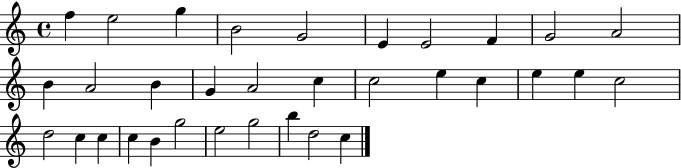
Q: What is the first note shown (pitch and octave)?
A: F5